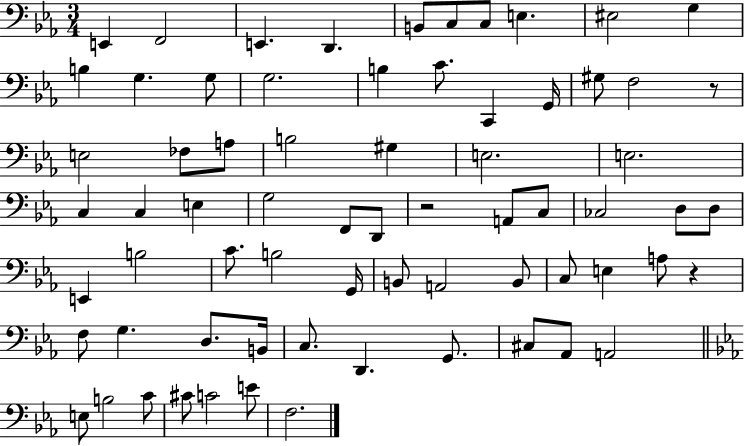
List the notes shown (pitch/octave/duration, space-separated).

E2/q F2/h E2/q. D2/q. B2/e C3/e C3/e E3/q. E#3/h G3/q B3/q G3/q. G3/e G3/h. B3/q C4/e. C2/q G2/s G#3/e F3/h R/e E3/h Fb3/e A3/e B3/h G#3/q E3/h. E3/h. C3/q C3/q E3/q G3/h F2/e D2/e R/h A2/e C3/e Cb3/h D3/e D3/e E2/q B3/h C4/e. B3/h G2/s B2/e A2/h B2/e C3/e E3/q A3/e R/q F3/e G3/q. D3/e. B2/s C3/e. D2/q. G2/e. C#3/e Ab2/e A2/h E3/e B3/h C4/e C#4/e C4/h E4/e F3/h.